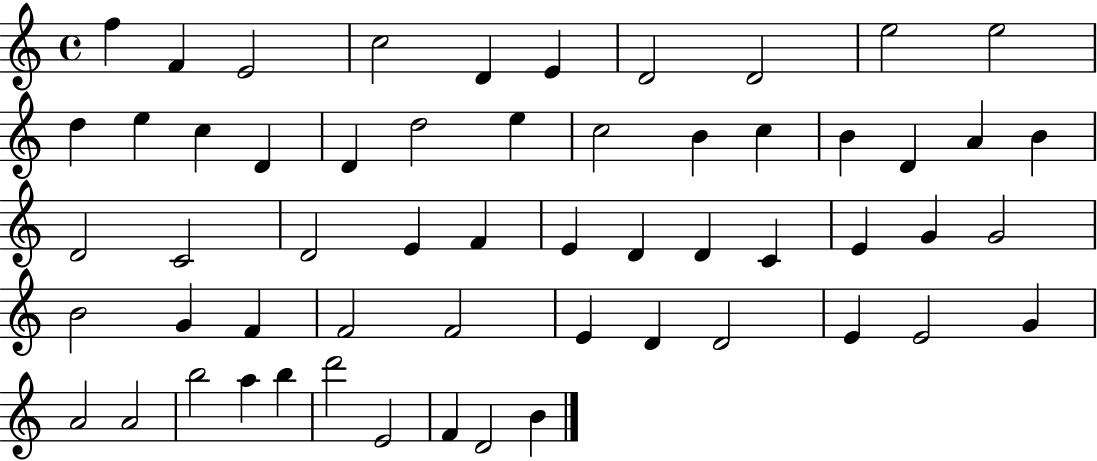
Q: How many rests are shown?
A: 0